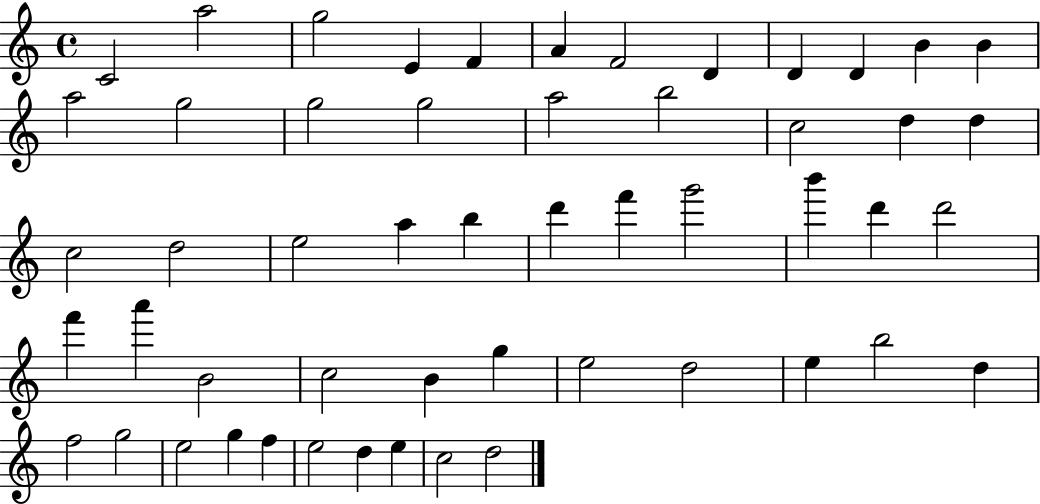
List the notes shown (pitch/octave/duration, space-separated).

C4/h A5/h G5/h E4/q F4/q A4/q F4/h D4/q D4/q D4/q B4/q B4/q A5/h G5/h G5/h G5/h A5/h B5/h C5/h D5/q D5/q C5/h D5/h E5/h A5/q B5/q D6/q F6/q G6/h B6/q D6/q D6/h F6/q A6/q B4/h C5/h B4/q G5/q E5/h D5/h E5/q B5/h D5/q F5/h G5/h E5/h G5/q F5/q E5/h D5/q E5/q C5/h D5/h